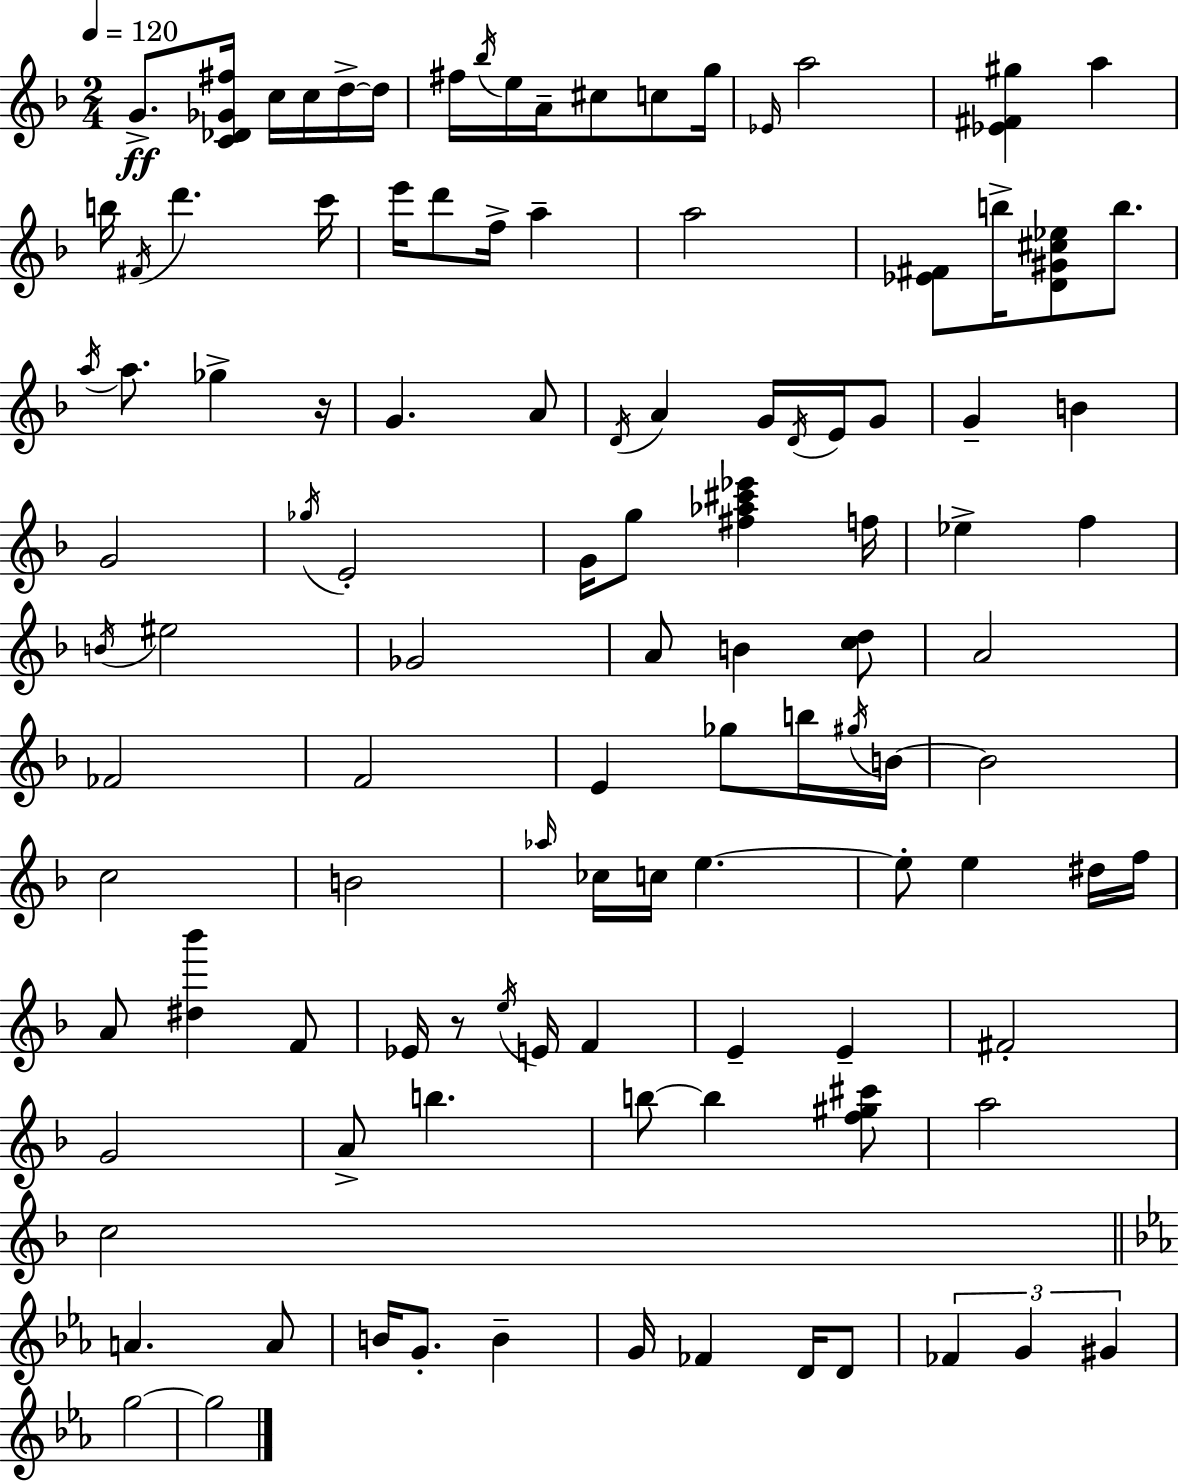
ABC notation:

X:1
T:
M:2/4
L:1/8
Q:1/4=120
K:F
!ff!!accent!G3/2 [C_D_G^f]/2 c/2 c/2 !accent!=d/2- =d/2 | ^f/2 {/b/2} e/2 !tenuto!A/2 ^c =c g/2 | {_E/2} a4 | [_E^F^g]2 a2 |
=b/2 {/^F/2} d'3 c'/2 | e'/2 d' !accent!f/2 !tenuto!a2 | a4 | [_E^F] !accent!=b/2 [D^G^c_e] =b3/2 |
{/a/2} a3/2 !accent!_g2 z/2 | G3 A | {/D/2} A2 G/2 {/D/2} E/2 G | !tenuto!G2 =B2 |
G4 | {/_g/2} .E4 | G/2 g [^f_a^c'_e']2 =f/2 | !accent!_e2 f2 |
{/=B/2} ^e4 | _G4 | A =B2 [cd] | A4 |
_F4 | F4 | E2 _g =b/2 {/^g/2} =B/2- | =B4 |
c4 | =B4 | {_a/2} _c/2 =c/2 e3- | .e e2 ^d/2 f/2 |
A [^db']2 F | _E/2 z {/=e/2} =E/2 F2 | !tenuto!E2 !tenuto!E2 | .^F4 |
G4 | !accent!A =b3 | =b- =b2 [f^g^c'] | a4 |
c4 ||
K:Eb
=A3 =A | =B/2 .G3/2 !tenuto!=B2 | G/2 _F2 D/2 D | (3_F2 G2 ^G2 |
g4- | g4 |]